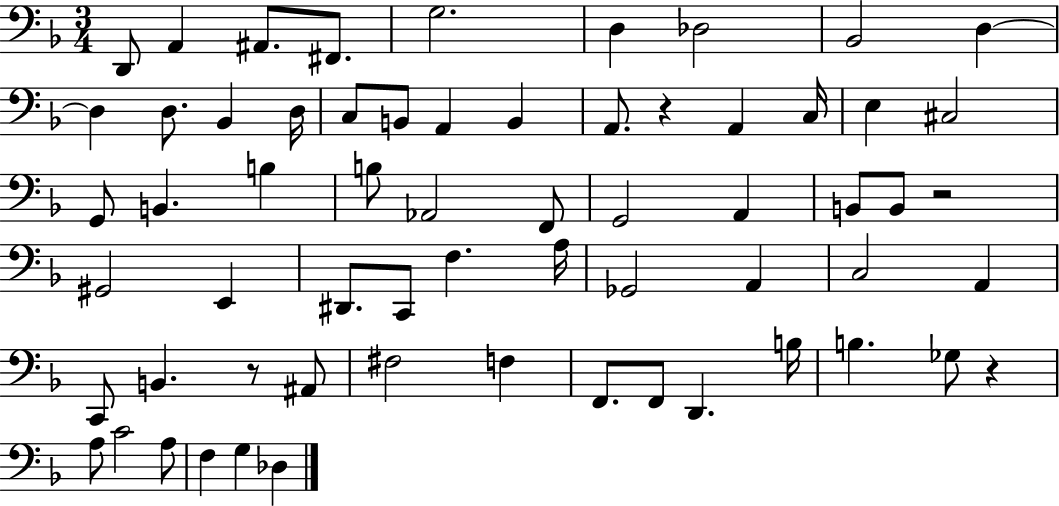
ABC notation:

X:1
T:
M:3/4
L:1/8
K:F clef=bass
D,, A,,2 ^A,,3/2 ^F,,3/2 | G,6 | D,2 _D,4 | B,,4 D,2- |
D,2 D,3/2 B,,2 D,/2 | C, =B,, A,,2 =B,,2 | A,,3/2 z2 A,,2 C,/2 | E,2 ^C,4 |
G,, =B,,3 =B,2 | =B, _A,,4 F,, | G,,4 A,,2 | =B,, =B,, z4 |
^G,,4 E,,2 | ^D,,3/2 C,, F,3 A,/2 | _G,,4 A,,2 | C,4 A,,2 |
C,, =B,,3 z ^A,, | ^F,4 =F,2 | F,,3/2 F,, D,,3 =B,/2 | =B,3 _G, z2 |
A, C4 A, | F,2 G,2 _D,2 |]